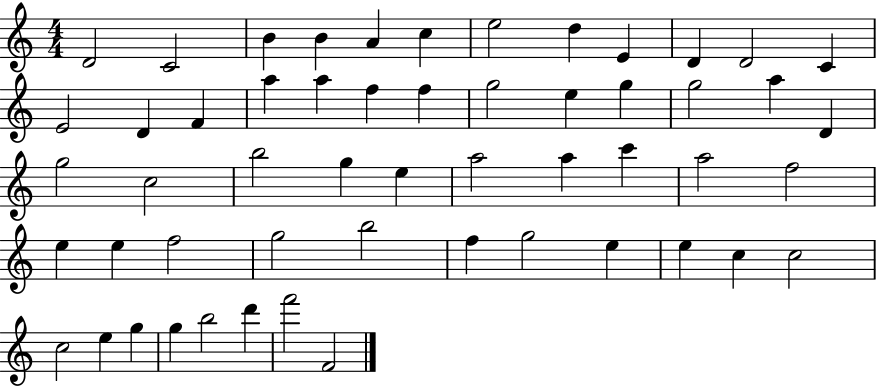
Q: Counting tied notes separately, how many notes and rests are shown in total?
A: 54